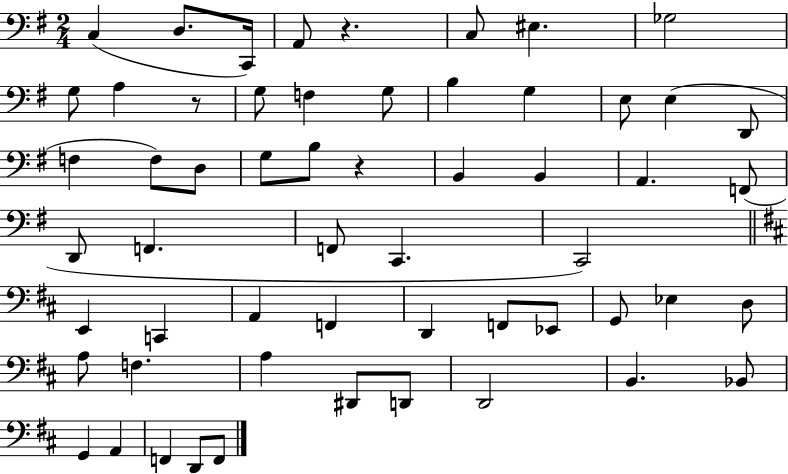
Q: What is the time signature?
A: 2/4